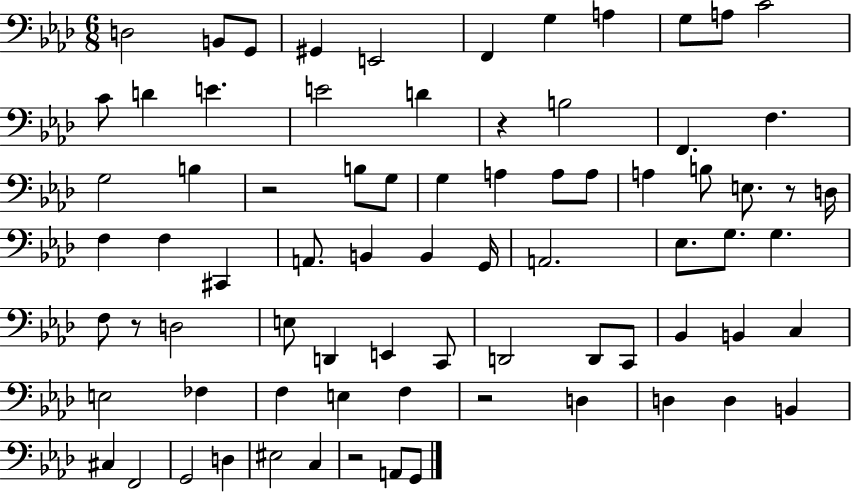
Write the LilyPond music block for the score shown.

{
  \clef bass
  \numericTimeSignature
  \time 6/8
  \key aes \major
  d2 b,8 g,8 | gis,4 e,2 | f,4 g4 a4 | g8 a8 c'2 | \break c'8 d'4 e'4. | e'2 d'4 | r4 b2 | f,4. f4. | \break g2 b4 | r2 b8 g8 | g4 a4 a8 a8 | a4 b8 e8. r8 d16 | \break f4 f4 cis,4 | a,8. b,4 b,4 g,16 | a,2. | ees8. g8. g4. | \break f8 r8 d2 | e8 d,4 e,4 c,8 | d,2 d,8 c,8 | bes,4 b,4 c4 | \break e2 fes4 | f4 e4 f4 | r2 d4 | d4 d4 b,4 | \break cis4 f,2 | g,2 d4 | eis2 c4 | r2 a,8 g,8 | \break \bar "|."
}